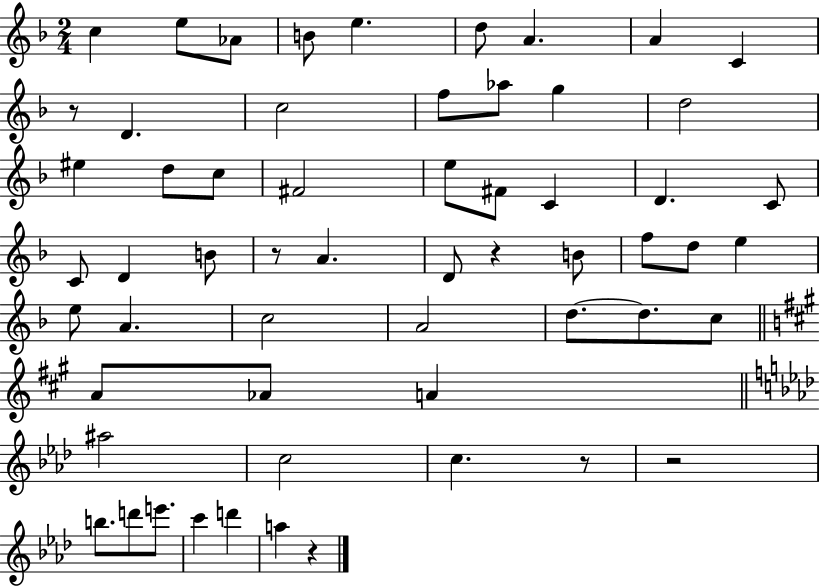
{
  \clef treble
  \numericTimeSignature
  \time 2/4
  \key f \major
  c''4 e''8 aes'8 | b'8 e''4. | d''8 a'4. | a'4 c'4 | \break r8 d'4. | c''2 | f''8 aes''8 g''4 | d''2 | \break eis''4 d''8 c''8 | fis'2 | e''8 fis'8 c'4 | d'4. c'8 | \break c'8 d'4 b'8 | r8 a'4. | d'8 r4 b'8 | f''8 d''8 e''4 | \break e''8 a'4. | c''2 | a'2 | d''8.~ d''8. c''8 | \break \bar "||" \break \key a \major a'8 aes'8 a'4 | \bar "||" \break \key aes \major ais''2 | c''2 | c''4. r8 | r2 | \break b''8. d'''8 e'''8. | c'''4 d'''4 | a''4 r4 | \bar "|."
}